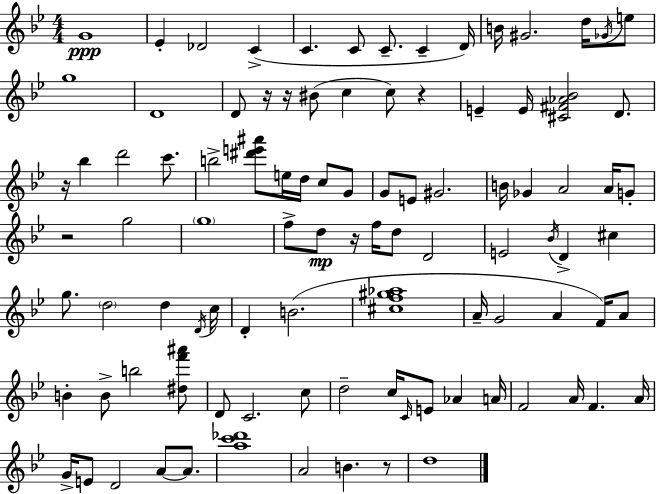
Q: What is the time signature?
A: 4/4